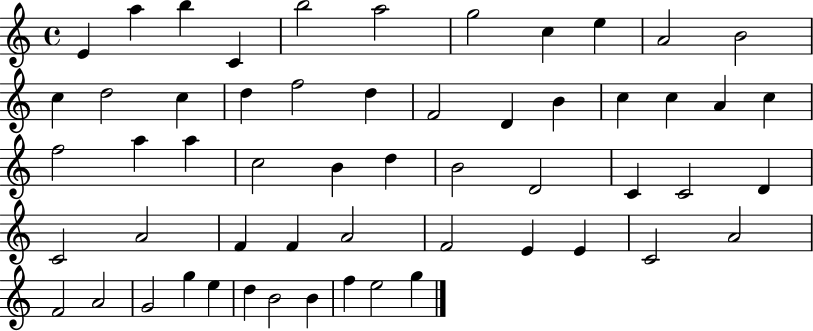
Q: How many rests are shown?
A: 0